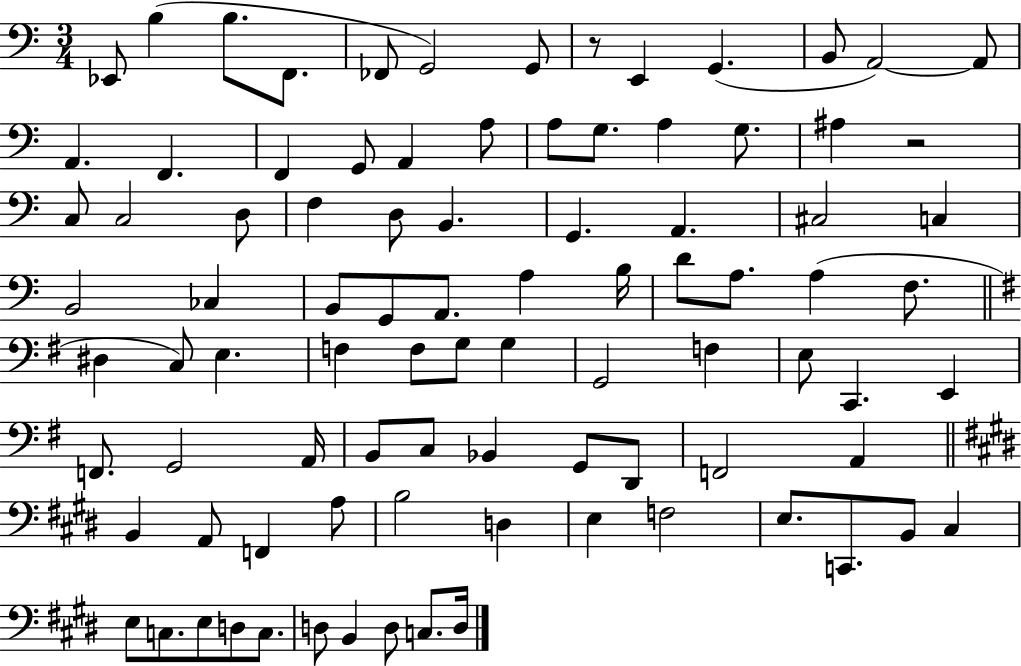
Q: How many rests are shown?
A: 2